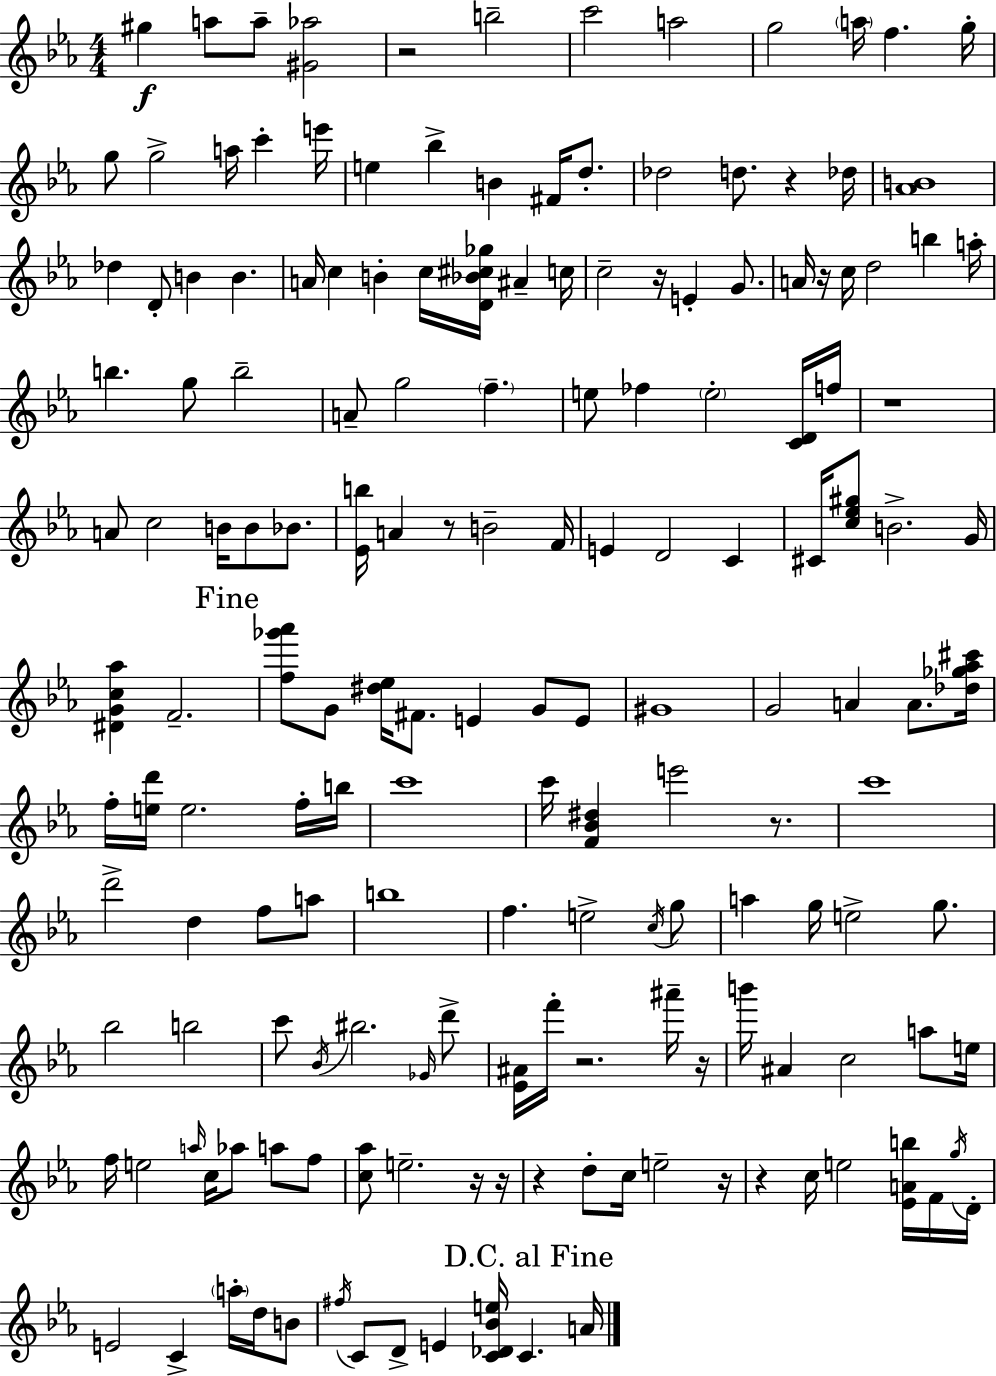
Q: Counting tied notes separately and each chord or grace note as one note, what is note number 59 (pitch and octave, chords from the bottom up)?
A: B4